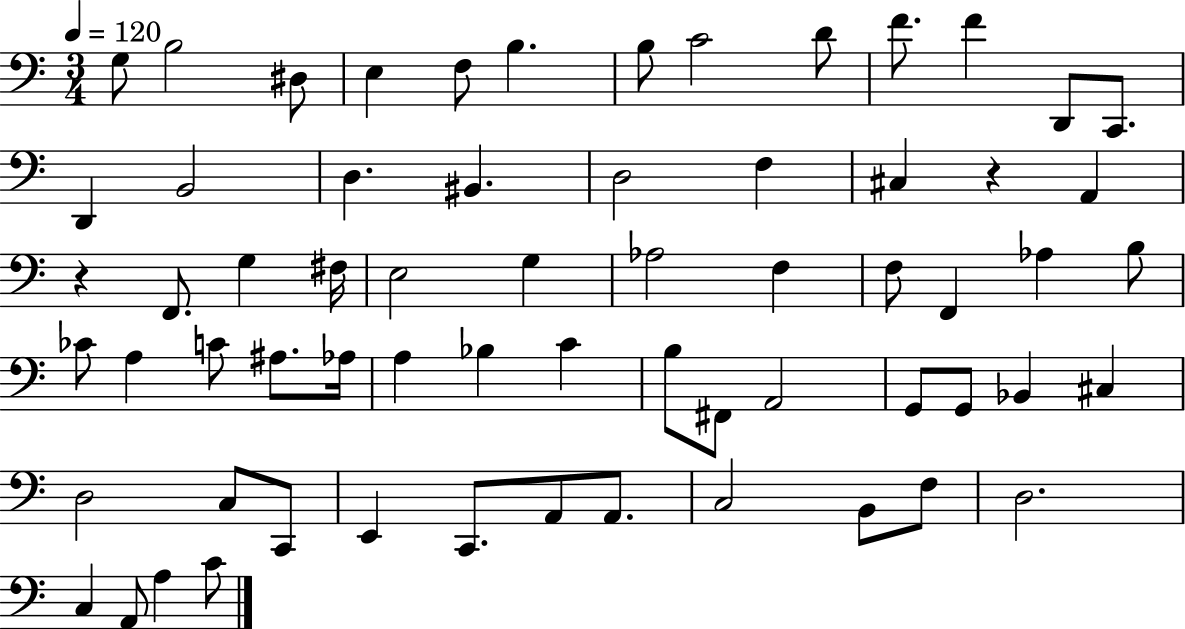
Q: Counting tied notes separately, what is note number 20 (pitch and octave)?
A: C#3